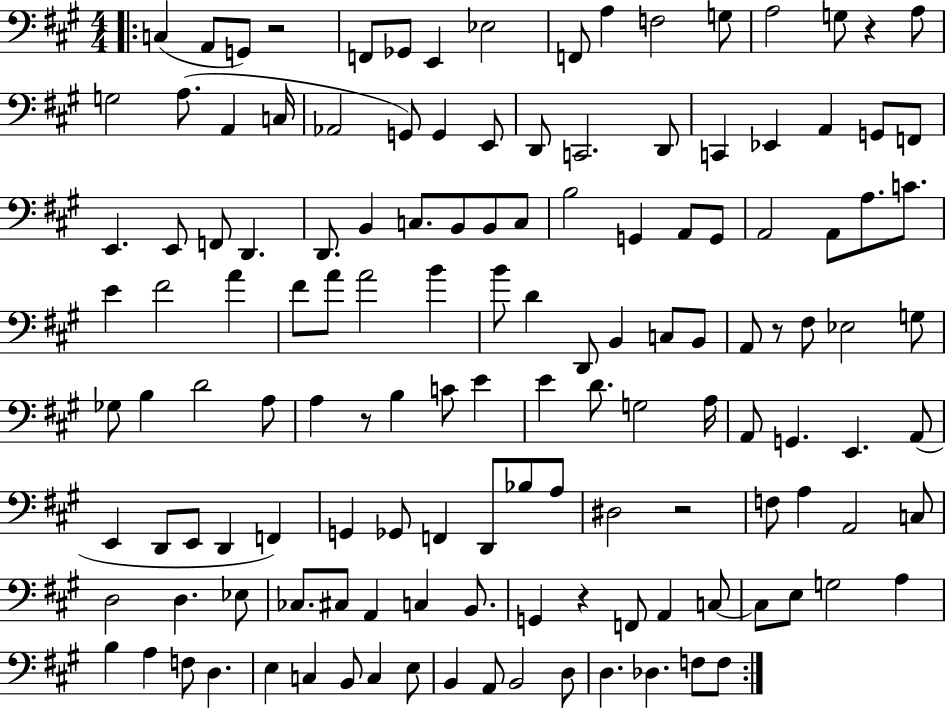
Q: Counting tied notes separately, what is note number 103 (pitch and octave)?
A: A2